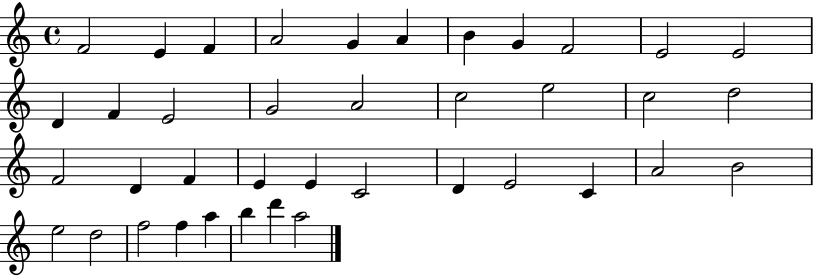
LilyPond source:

{
  \clef treble
  \time 4/4
  \defaultTimeSignature
  \key c \major
  f'2 e'4 f'4 | a'2 g'4 a'4 | b'4 g'4 f'2 | e'2 e'2 | \break d'4 f'4 e'2 | g'2 a'2 | c''2 e''2 | c''2 d''2 | \break f'2 d'4 f'4 | e'4 e'4 c'2 | d'4 e'2 c'4 | a'2 b'2 | \break e''2 d''2 | f''2 f''4 a''4 | b''4 d'''4 a''2 | \bar "|."
}